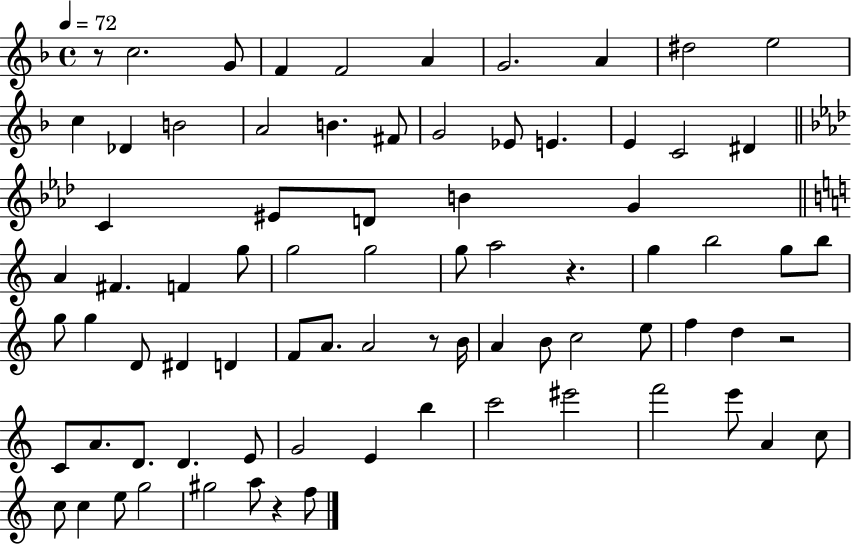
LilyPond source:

{
  \clef treble
  \time 4/4
  \defaultTimeSignature
  \key f \major
  \tempo 4 = 72
  r8 c''2. g'8 | f'4 f'2 a'4 | g'2. a'4 | dis''2 e''2 | \break c''4 des'4 b'2 | a'2 b'4. fis'8 | g'2 ees'8 e'4. | e'4 c'2 dis'4 | \break \bar "||" \break \key f \minor c'4 eis'8 d'8 b'4 g'4 | \bar "||" \break \key a \minor a'4 fis'4. f'4 g''8 | g''2 g''2 | g''8 a''2 r4. | g''4 b''2 g''8 b''8 | \break g''8 g''4 d'8 dis'4 d'4 | f'8 a'8. a'2 r8 b'16 | a'4 b'8 c''2 e''8 | f''4 d''4 r2 | \break c'8 a'8. d'8. d'4. e'8 | g'2 e'4 b''4 | c'''2 eis'''2 | f'''2 e'''8 a'4 c''8 | \break c''8 c''4 e''8 g''2 | gis''2 a''8 r4 f''8 | \bar "|."
}